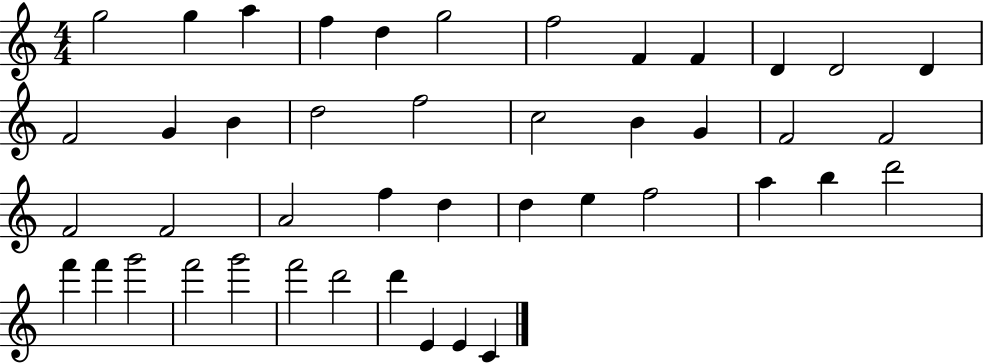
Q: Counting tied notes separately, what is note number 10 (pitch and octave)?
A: D4